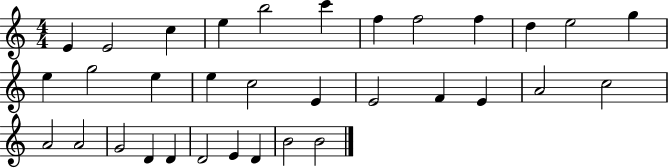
E4/q E4/h C5/q E5/q B5/h C6/q F5/q F5/h F5/q D5/q E5/h G5/q E5/q G5/h E5/q E5/q C5/h E4/q E4/h F4/q E4/q A4/h C5/h A4/h A4/h G4/h D4/q D4/q D4/h E4/q D4/q B4/h B4/h